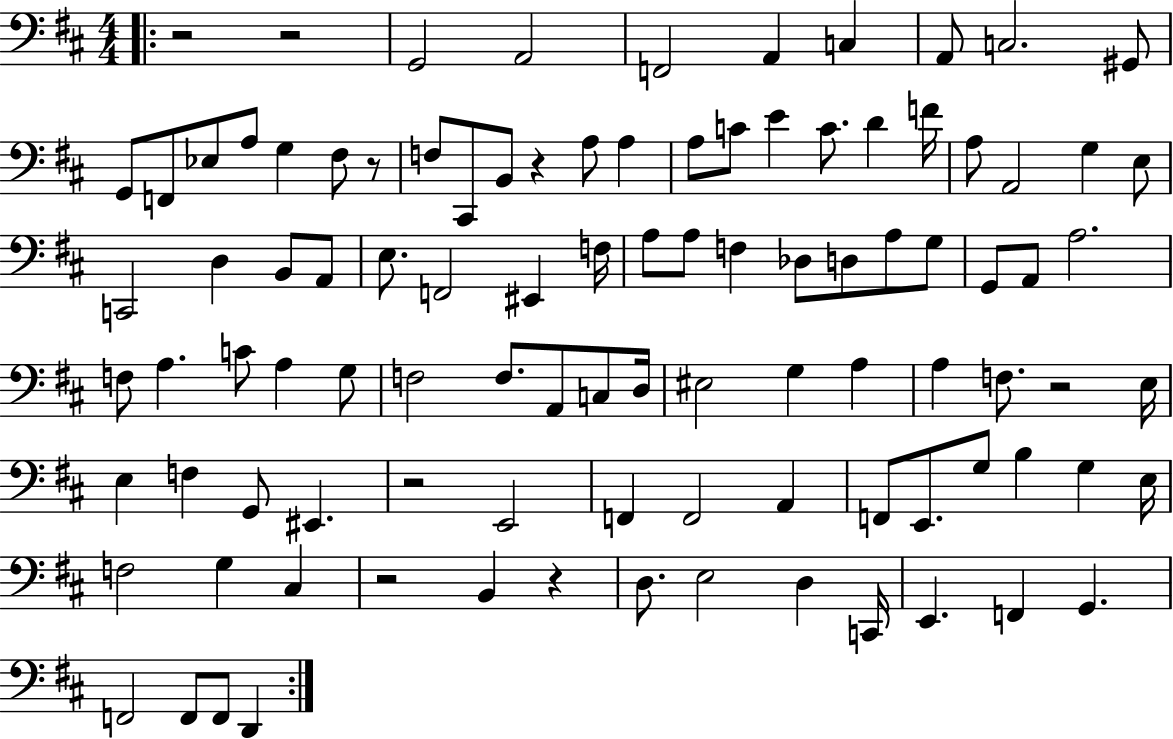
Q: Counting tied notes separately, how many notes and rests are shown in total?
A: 100